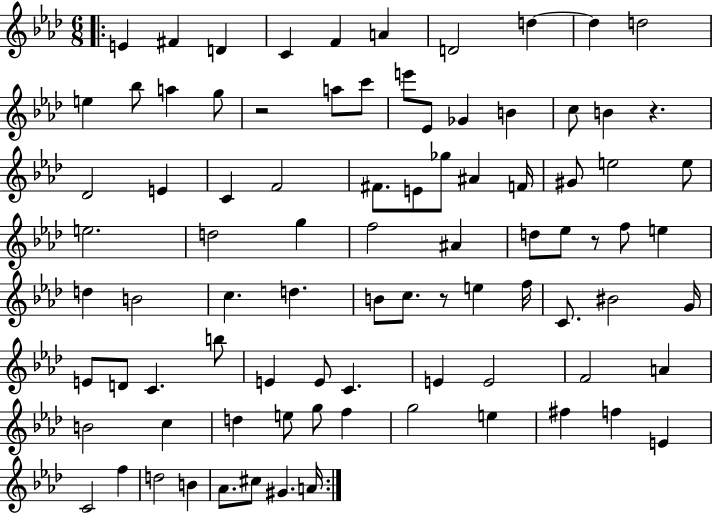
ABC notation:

X:1
T:
M:6/8
L:1/8
K:Ab
|: =E2 ^F2 =D2 | C2 F2 =A2 | =D4 =d2- | =d2 =d4 |
=e2 b =a2 g | z4 =a c' | =e' _E _G2 =B2 | c =B2 z3 |
D4 =E2 | C2 F4 | ^F3/2 =E _g ^A2 =F/2 | ^G =e4 =e |
=e6 | =d4 g2 | f4 ^A2 | =d e z f =e2 |
=d2 =B4 | c3 =d3 | =B c3/2 z =e2 f/2 | C3/2 ^B4 G/2 |
=E =D C3 =b | =E2 =E C3 | =E2 =E4 | F4 =A2 |
=B4 c2 | =d2 =e g f2 | g4 =e2 | ^f2 =f2 =E2 |
C4 f2 | =d4 =B2 | A3/2 ^c ^G3 =A/2 :|